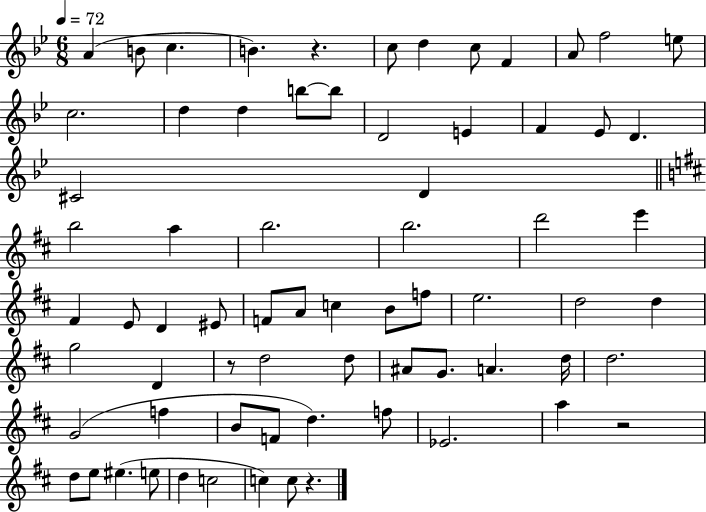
{
  \clef treble
  \numericTimeSignature
  \time 6/8
  \key bes \major
  \tempo 4 = 72
  a'4( b'8 c''4. | b'4.) r4. | c''8 d''4 c''8 f'4 | a'8 f''2 e''8 | \break c''2. | d''4 d''4 b''8~ b''8 | d'2 e'4 | f'4 ees'8 d'4. | \break cis'2 d'4 | \bar "||" \break \key b \minor b''2 a''4 | b''2. | b''2. | d'''2 e'''4 | \break fis'4 e'8 d'4 eis'8 | f'8 a'8 c''4 b'8 f''8 | e''2. | d''2 d''4 | \break g''2 d'4 | r8 d''2 d''8 | ais'8 g'8. a'4. d''16 | d''2. | \break g'2( f''4 | b'8 f'8 d''4.) f''8 | ees'2. | a''4 r2 | \break d''8 e''8 eis''4.( e''8 | d''4 c''2 | c''4) c''8 r4. | \bar "|."
}